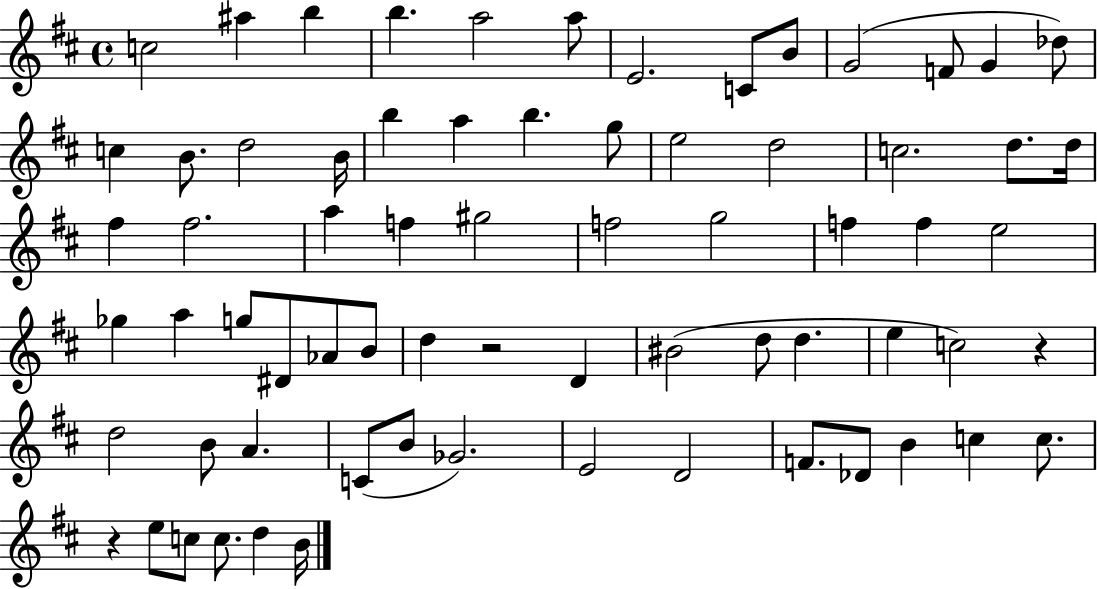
{
  \clef treble
  \time 4/4
  \defaultTimeSignature
  \key d \major
  c''2 ais''4 b''4 | b''4. a''2 a''8 | e'2. c'8 b'8 | g'2( f'8 g'4 des''8) | \break c''4 b'8. d''2 b'16 | b''4 a''4 b''4. g''8 | e''2 d''2 | c''2. d''8. d''16 | \break fis''4 fis''2. | a''4 f''4 gis''2 | f''2 g''2 | f''4 f''4 e''2 | \break ges''4 a''4 g''8 dis'8 aes'8 b'8 | d''4 r2 d'4 | bis'2( d''8 d''4. | e''4 c''2) r4 | \break d''2 b'8 a'4. | c'8( b'8 ges'2.) | e'2 d'2 | f'8. des'8 b'4 c''4 c''8. | \break r4 e''8 c''8 c''8. d''4 b'16 | \bar "|."
}